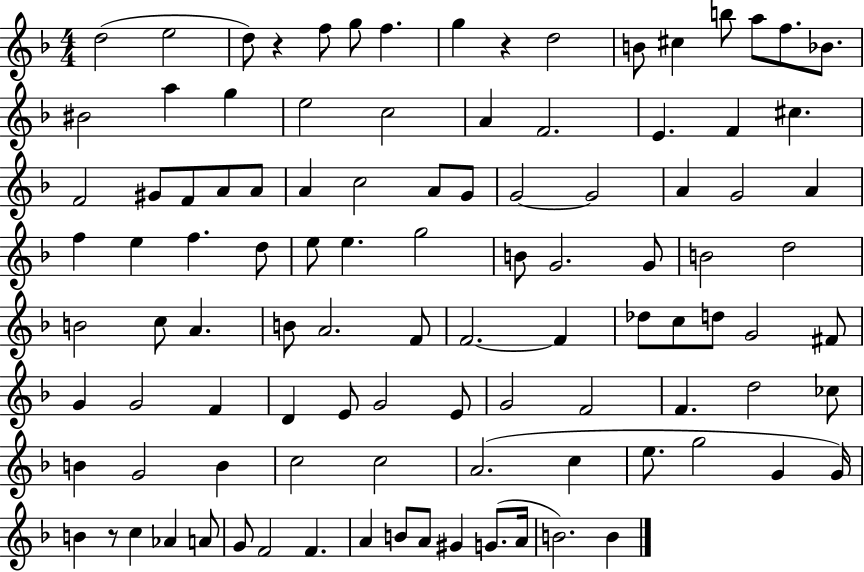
{
  \clef treble
  \numericTimeSignature
  \time 4/4
  \key f \major
  d''2( e''2 | d''8) r4 f''8 g''8 f''4. | g''4 r4 d''2 | b'8 cis''4 b''8 a''8 f''8. bes'8. | \break bis'2 a''4 g''4 | e''2 c''2 | a'4 f'2. | e'4. f'4 cis''4. | \break f'2 gis'8 f'8 a'8 a'8 | a'4 c''2 a'8 g'8 | g'2~ g'2 | a'4 g'2 a'4 | \break f''4 e''4 f''4. d''8 | e''8 e''4. g''2 | b'8 g'2. g'8 | b'2 d''2 | \break b'2 c''8 a'4. | b'8 a'2. f'8 | f'2.~ f'4 | des''8 c''8 d''8 g'2 fis'8 | \break g'4 g'2 f'4 | d'4 e'8 g'2 e'8 | g'2 f'2 | f'4. d''2 ces''8 | \break b'4 g'2 b'4 | c''2 c''2 | a'2.( c''4 | e''8. g''2 g'4 g'16) | \break b'4 r8 c''4 aes'4 a'8 | g'8 f'2 f'4. | a'4 b'8 a'8 gis'4 g'8.( a'16 | b'2.) b'4 | \break \bar "|."
}